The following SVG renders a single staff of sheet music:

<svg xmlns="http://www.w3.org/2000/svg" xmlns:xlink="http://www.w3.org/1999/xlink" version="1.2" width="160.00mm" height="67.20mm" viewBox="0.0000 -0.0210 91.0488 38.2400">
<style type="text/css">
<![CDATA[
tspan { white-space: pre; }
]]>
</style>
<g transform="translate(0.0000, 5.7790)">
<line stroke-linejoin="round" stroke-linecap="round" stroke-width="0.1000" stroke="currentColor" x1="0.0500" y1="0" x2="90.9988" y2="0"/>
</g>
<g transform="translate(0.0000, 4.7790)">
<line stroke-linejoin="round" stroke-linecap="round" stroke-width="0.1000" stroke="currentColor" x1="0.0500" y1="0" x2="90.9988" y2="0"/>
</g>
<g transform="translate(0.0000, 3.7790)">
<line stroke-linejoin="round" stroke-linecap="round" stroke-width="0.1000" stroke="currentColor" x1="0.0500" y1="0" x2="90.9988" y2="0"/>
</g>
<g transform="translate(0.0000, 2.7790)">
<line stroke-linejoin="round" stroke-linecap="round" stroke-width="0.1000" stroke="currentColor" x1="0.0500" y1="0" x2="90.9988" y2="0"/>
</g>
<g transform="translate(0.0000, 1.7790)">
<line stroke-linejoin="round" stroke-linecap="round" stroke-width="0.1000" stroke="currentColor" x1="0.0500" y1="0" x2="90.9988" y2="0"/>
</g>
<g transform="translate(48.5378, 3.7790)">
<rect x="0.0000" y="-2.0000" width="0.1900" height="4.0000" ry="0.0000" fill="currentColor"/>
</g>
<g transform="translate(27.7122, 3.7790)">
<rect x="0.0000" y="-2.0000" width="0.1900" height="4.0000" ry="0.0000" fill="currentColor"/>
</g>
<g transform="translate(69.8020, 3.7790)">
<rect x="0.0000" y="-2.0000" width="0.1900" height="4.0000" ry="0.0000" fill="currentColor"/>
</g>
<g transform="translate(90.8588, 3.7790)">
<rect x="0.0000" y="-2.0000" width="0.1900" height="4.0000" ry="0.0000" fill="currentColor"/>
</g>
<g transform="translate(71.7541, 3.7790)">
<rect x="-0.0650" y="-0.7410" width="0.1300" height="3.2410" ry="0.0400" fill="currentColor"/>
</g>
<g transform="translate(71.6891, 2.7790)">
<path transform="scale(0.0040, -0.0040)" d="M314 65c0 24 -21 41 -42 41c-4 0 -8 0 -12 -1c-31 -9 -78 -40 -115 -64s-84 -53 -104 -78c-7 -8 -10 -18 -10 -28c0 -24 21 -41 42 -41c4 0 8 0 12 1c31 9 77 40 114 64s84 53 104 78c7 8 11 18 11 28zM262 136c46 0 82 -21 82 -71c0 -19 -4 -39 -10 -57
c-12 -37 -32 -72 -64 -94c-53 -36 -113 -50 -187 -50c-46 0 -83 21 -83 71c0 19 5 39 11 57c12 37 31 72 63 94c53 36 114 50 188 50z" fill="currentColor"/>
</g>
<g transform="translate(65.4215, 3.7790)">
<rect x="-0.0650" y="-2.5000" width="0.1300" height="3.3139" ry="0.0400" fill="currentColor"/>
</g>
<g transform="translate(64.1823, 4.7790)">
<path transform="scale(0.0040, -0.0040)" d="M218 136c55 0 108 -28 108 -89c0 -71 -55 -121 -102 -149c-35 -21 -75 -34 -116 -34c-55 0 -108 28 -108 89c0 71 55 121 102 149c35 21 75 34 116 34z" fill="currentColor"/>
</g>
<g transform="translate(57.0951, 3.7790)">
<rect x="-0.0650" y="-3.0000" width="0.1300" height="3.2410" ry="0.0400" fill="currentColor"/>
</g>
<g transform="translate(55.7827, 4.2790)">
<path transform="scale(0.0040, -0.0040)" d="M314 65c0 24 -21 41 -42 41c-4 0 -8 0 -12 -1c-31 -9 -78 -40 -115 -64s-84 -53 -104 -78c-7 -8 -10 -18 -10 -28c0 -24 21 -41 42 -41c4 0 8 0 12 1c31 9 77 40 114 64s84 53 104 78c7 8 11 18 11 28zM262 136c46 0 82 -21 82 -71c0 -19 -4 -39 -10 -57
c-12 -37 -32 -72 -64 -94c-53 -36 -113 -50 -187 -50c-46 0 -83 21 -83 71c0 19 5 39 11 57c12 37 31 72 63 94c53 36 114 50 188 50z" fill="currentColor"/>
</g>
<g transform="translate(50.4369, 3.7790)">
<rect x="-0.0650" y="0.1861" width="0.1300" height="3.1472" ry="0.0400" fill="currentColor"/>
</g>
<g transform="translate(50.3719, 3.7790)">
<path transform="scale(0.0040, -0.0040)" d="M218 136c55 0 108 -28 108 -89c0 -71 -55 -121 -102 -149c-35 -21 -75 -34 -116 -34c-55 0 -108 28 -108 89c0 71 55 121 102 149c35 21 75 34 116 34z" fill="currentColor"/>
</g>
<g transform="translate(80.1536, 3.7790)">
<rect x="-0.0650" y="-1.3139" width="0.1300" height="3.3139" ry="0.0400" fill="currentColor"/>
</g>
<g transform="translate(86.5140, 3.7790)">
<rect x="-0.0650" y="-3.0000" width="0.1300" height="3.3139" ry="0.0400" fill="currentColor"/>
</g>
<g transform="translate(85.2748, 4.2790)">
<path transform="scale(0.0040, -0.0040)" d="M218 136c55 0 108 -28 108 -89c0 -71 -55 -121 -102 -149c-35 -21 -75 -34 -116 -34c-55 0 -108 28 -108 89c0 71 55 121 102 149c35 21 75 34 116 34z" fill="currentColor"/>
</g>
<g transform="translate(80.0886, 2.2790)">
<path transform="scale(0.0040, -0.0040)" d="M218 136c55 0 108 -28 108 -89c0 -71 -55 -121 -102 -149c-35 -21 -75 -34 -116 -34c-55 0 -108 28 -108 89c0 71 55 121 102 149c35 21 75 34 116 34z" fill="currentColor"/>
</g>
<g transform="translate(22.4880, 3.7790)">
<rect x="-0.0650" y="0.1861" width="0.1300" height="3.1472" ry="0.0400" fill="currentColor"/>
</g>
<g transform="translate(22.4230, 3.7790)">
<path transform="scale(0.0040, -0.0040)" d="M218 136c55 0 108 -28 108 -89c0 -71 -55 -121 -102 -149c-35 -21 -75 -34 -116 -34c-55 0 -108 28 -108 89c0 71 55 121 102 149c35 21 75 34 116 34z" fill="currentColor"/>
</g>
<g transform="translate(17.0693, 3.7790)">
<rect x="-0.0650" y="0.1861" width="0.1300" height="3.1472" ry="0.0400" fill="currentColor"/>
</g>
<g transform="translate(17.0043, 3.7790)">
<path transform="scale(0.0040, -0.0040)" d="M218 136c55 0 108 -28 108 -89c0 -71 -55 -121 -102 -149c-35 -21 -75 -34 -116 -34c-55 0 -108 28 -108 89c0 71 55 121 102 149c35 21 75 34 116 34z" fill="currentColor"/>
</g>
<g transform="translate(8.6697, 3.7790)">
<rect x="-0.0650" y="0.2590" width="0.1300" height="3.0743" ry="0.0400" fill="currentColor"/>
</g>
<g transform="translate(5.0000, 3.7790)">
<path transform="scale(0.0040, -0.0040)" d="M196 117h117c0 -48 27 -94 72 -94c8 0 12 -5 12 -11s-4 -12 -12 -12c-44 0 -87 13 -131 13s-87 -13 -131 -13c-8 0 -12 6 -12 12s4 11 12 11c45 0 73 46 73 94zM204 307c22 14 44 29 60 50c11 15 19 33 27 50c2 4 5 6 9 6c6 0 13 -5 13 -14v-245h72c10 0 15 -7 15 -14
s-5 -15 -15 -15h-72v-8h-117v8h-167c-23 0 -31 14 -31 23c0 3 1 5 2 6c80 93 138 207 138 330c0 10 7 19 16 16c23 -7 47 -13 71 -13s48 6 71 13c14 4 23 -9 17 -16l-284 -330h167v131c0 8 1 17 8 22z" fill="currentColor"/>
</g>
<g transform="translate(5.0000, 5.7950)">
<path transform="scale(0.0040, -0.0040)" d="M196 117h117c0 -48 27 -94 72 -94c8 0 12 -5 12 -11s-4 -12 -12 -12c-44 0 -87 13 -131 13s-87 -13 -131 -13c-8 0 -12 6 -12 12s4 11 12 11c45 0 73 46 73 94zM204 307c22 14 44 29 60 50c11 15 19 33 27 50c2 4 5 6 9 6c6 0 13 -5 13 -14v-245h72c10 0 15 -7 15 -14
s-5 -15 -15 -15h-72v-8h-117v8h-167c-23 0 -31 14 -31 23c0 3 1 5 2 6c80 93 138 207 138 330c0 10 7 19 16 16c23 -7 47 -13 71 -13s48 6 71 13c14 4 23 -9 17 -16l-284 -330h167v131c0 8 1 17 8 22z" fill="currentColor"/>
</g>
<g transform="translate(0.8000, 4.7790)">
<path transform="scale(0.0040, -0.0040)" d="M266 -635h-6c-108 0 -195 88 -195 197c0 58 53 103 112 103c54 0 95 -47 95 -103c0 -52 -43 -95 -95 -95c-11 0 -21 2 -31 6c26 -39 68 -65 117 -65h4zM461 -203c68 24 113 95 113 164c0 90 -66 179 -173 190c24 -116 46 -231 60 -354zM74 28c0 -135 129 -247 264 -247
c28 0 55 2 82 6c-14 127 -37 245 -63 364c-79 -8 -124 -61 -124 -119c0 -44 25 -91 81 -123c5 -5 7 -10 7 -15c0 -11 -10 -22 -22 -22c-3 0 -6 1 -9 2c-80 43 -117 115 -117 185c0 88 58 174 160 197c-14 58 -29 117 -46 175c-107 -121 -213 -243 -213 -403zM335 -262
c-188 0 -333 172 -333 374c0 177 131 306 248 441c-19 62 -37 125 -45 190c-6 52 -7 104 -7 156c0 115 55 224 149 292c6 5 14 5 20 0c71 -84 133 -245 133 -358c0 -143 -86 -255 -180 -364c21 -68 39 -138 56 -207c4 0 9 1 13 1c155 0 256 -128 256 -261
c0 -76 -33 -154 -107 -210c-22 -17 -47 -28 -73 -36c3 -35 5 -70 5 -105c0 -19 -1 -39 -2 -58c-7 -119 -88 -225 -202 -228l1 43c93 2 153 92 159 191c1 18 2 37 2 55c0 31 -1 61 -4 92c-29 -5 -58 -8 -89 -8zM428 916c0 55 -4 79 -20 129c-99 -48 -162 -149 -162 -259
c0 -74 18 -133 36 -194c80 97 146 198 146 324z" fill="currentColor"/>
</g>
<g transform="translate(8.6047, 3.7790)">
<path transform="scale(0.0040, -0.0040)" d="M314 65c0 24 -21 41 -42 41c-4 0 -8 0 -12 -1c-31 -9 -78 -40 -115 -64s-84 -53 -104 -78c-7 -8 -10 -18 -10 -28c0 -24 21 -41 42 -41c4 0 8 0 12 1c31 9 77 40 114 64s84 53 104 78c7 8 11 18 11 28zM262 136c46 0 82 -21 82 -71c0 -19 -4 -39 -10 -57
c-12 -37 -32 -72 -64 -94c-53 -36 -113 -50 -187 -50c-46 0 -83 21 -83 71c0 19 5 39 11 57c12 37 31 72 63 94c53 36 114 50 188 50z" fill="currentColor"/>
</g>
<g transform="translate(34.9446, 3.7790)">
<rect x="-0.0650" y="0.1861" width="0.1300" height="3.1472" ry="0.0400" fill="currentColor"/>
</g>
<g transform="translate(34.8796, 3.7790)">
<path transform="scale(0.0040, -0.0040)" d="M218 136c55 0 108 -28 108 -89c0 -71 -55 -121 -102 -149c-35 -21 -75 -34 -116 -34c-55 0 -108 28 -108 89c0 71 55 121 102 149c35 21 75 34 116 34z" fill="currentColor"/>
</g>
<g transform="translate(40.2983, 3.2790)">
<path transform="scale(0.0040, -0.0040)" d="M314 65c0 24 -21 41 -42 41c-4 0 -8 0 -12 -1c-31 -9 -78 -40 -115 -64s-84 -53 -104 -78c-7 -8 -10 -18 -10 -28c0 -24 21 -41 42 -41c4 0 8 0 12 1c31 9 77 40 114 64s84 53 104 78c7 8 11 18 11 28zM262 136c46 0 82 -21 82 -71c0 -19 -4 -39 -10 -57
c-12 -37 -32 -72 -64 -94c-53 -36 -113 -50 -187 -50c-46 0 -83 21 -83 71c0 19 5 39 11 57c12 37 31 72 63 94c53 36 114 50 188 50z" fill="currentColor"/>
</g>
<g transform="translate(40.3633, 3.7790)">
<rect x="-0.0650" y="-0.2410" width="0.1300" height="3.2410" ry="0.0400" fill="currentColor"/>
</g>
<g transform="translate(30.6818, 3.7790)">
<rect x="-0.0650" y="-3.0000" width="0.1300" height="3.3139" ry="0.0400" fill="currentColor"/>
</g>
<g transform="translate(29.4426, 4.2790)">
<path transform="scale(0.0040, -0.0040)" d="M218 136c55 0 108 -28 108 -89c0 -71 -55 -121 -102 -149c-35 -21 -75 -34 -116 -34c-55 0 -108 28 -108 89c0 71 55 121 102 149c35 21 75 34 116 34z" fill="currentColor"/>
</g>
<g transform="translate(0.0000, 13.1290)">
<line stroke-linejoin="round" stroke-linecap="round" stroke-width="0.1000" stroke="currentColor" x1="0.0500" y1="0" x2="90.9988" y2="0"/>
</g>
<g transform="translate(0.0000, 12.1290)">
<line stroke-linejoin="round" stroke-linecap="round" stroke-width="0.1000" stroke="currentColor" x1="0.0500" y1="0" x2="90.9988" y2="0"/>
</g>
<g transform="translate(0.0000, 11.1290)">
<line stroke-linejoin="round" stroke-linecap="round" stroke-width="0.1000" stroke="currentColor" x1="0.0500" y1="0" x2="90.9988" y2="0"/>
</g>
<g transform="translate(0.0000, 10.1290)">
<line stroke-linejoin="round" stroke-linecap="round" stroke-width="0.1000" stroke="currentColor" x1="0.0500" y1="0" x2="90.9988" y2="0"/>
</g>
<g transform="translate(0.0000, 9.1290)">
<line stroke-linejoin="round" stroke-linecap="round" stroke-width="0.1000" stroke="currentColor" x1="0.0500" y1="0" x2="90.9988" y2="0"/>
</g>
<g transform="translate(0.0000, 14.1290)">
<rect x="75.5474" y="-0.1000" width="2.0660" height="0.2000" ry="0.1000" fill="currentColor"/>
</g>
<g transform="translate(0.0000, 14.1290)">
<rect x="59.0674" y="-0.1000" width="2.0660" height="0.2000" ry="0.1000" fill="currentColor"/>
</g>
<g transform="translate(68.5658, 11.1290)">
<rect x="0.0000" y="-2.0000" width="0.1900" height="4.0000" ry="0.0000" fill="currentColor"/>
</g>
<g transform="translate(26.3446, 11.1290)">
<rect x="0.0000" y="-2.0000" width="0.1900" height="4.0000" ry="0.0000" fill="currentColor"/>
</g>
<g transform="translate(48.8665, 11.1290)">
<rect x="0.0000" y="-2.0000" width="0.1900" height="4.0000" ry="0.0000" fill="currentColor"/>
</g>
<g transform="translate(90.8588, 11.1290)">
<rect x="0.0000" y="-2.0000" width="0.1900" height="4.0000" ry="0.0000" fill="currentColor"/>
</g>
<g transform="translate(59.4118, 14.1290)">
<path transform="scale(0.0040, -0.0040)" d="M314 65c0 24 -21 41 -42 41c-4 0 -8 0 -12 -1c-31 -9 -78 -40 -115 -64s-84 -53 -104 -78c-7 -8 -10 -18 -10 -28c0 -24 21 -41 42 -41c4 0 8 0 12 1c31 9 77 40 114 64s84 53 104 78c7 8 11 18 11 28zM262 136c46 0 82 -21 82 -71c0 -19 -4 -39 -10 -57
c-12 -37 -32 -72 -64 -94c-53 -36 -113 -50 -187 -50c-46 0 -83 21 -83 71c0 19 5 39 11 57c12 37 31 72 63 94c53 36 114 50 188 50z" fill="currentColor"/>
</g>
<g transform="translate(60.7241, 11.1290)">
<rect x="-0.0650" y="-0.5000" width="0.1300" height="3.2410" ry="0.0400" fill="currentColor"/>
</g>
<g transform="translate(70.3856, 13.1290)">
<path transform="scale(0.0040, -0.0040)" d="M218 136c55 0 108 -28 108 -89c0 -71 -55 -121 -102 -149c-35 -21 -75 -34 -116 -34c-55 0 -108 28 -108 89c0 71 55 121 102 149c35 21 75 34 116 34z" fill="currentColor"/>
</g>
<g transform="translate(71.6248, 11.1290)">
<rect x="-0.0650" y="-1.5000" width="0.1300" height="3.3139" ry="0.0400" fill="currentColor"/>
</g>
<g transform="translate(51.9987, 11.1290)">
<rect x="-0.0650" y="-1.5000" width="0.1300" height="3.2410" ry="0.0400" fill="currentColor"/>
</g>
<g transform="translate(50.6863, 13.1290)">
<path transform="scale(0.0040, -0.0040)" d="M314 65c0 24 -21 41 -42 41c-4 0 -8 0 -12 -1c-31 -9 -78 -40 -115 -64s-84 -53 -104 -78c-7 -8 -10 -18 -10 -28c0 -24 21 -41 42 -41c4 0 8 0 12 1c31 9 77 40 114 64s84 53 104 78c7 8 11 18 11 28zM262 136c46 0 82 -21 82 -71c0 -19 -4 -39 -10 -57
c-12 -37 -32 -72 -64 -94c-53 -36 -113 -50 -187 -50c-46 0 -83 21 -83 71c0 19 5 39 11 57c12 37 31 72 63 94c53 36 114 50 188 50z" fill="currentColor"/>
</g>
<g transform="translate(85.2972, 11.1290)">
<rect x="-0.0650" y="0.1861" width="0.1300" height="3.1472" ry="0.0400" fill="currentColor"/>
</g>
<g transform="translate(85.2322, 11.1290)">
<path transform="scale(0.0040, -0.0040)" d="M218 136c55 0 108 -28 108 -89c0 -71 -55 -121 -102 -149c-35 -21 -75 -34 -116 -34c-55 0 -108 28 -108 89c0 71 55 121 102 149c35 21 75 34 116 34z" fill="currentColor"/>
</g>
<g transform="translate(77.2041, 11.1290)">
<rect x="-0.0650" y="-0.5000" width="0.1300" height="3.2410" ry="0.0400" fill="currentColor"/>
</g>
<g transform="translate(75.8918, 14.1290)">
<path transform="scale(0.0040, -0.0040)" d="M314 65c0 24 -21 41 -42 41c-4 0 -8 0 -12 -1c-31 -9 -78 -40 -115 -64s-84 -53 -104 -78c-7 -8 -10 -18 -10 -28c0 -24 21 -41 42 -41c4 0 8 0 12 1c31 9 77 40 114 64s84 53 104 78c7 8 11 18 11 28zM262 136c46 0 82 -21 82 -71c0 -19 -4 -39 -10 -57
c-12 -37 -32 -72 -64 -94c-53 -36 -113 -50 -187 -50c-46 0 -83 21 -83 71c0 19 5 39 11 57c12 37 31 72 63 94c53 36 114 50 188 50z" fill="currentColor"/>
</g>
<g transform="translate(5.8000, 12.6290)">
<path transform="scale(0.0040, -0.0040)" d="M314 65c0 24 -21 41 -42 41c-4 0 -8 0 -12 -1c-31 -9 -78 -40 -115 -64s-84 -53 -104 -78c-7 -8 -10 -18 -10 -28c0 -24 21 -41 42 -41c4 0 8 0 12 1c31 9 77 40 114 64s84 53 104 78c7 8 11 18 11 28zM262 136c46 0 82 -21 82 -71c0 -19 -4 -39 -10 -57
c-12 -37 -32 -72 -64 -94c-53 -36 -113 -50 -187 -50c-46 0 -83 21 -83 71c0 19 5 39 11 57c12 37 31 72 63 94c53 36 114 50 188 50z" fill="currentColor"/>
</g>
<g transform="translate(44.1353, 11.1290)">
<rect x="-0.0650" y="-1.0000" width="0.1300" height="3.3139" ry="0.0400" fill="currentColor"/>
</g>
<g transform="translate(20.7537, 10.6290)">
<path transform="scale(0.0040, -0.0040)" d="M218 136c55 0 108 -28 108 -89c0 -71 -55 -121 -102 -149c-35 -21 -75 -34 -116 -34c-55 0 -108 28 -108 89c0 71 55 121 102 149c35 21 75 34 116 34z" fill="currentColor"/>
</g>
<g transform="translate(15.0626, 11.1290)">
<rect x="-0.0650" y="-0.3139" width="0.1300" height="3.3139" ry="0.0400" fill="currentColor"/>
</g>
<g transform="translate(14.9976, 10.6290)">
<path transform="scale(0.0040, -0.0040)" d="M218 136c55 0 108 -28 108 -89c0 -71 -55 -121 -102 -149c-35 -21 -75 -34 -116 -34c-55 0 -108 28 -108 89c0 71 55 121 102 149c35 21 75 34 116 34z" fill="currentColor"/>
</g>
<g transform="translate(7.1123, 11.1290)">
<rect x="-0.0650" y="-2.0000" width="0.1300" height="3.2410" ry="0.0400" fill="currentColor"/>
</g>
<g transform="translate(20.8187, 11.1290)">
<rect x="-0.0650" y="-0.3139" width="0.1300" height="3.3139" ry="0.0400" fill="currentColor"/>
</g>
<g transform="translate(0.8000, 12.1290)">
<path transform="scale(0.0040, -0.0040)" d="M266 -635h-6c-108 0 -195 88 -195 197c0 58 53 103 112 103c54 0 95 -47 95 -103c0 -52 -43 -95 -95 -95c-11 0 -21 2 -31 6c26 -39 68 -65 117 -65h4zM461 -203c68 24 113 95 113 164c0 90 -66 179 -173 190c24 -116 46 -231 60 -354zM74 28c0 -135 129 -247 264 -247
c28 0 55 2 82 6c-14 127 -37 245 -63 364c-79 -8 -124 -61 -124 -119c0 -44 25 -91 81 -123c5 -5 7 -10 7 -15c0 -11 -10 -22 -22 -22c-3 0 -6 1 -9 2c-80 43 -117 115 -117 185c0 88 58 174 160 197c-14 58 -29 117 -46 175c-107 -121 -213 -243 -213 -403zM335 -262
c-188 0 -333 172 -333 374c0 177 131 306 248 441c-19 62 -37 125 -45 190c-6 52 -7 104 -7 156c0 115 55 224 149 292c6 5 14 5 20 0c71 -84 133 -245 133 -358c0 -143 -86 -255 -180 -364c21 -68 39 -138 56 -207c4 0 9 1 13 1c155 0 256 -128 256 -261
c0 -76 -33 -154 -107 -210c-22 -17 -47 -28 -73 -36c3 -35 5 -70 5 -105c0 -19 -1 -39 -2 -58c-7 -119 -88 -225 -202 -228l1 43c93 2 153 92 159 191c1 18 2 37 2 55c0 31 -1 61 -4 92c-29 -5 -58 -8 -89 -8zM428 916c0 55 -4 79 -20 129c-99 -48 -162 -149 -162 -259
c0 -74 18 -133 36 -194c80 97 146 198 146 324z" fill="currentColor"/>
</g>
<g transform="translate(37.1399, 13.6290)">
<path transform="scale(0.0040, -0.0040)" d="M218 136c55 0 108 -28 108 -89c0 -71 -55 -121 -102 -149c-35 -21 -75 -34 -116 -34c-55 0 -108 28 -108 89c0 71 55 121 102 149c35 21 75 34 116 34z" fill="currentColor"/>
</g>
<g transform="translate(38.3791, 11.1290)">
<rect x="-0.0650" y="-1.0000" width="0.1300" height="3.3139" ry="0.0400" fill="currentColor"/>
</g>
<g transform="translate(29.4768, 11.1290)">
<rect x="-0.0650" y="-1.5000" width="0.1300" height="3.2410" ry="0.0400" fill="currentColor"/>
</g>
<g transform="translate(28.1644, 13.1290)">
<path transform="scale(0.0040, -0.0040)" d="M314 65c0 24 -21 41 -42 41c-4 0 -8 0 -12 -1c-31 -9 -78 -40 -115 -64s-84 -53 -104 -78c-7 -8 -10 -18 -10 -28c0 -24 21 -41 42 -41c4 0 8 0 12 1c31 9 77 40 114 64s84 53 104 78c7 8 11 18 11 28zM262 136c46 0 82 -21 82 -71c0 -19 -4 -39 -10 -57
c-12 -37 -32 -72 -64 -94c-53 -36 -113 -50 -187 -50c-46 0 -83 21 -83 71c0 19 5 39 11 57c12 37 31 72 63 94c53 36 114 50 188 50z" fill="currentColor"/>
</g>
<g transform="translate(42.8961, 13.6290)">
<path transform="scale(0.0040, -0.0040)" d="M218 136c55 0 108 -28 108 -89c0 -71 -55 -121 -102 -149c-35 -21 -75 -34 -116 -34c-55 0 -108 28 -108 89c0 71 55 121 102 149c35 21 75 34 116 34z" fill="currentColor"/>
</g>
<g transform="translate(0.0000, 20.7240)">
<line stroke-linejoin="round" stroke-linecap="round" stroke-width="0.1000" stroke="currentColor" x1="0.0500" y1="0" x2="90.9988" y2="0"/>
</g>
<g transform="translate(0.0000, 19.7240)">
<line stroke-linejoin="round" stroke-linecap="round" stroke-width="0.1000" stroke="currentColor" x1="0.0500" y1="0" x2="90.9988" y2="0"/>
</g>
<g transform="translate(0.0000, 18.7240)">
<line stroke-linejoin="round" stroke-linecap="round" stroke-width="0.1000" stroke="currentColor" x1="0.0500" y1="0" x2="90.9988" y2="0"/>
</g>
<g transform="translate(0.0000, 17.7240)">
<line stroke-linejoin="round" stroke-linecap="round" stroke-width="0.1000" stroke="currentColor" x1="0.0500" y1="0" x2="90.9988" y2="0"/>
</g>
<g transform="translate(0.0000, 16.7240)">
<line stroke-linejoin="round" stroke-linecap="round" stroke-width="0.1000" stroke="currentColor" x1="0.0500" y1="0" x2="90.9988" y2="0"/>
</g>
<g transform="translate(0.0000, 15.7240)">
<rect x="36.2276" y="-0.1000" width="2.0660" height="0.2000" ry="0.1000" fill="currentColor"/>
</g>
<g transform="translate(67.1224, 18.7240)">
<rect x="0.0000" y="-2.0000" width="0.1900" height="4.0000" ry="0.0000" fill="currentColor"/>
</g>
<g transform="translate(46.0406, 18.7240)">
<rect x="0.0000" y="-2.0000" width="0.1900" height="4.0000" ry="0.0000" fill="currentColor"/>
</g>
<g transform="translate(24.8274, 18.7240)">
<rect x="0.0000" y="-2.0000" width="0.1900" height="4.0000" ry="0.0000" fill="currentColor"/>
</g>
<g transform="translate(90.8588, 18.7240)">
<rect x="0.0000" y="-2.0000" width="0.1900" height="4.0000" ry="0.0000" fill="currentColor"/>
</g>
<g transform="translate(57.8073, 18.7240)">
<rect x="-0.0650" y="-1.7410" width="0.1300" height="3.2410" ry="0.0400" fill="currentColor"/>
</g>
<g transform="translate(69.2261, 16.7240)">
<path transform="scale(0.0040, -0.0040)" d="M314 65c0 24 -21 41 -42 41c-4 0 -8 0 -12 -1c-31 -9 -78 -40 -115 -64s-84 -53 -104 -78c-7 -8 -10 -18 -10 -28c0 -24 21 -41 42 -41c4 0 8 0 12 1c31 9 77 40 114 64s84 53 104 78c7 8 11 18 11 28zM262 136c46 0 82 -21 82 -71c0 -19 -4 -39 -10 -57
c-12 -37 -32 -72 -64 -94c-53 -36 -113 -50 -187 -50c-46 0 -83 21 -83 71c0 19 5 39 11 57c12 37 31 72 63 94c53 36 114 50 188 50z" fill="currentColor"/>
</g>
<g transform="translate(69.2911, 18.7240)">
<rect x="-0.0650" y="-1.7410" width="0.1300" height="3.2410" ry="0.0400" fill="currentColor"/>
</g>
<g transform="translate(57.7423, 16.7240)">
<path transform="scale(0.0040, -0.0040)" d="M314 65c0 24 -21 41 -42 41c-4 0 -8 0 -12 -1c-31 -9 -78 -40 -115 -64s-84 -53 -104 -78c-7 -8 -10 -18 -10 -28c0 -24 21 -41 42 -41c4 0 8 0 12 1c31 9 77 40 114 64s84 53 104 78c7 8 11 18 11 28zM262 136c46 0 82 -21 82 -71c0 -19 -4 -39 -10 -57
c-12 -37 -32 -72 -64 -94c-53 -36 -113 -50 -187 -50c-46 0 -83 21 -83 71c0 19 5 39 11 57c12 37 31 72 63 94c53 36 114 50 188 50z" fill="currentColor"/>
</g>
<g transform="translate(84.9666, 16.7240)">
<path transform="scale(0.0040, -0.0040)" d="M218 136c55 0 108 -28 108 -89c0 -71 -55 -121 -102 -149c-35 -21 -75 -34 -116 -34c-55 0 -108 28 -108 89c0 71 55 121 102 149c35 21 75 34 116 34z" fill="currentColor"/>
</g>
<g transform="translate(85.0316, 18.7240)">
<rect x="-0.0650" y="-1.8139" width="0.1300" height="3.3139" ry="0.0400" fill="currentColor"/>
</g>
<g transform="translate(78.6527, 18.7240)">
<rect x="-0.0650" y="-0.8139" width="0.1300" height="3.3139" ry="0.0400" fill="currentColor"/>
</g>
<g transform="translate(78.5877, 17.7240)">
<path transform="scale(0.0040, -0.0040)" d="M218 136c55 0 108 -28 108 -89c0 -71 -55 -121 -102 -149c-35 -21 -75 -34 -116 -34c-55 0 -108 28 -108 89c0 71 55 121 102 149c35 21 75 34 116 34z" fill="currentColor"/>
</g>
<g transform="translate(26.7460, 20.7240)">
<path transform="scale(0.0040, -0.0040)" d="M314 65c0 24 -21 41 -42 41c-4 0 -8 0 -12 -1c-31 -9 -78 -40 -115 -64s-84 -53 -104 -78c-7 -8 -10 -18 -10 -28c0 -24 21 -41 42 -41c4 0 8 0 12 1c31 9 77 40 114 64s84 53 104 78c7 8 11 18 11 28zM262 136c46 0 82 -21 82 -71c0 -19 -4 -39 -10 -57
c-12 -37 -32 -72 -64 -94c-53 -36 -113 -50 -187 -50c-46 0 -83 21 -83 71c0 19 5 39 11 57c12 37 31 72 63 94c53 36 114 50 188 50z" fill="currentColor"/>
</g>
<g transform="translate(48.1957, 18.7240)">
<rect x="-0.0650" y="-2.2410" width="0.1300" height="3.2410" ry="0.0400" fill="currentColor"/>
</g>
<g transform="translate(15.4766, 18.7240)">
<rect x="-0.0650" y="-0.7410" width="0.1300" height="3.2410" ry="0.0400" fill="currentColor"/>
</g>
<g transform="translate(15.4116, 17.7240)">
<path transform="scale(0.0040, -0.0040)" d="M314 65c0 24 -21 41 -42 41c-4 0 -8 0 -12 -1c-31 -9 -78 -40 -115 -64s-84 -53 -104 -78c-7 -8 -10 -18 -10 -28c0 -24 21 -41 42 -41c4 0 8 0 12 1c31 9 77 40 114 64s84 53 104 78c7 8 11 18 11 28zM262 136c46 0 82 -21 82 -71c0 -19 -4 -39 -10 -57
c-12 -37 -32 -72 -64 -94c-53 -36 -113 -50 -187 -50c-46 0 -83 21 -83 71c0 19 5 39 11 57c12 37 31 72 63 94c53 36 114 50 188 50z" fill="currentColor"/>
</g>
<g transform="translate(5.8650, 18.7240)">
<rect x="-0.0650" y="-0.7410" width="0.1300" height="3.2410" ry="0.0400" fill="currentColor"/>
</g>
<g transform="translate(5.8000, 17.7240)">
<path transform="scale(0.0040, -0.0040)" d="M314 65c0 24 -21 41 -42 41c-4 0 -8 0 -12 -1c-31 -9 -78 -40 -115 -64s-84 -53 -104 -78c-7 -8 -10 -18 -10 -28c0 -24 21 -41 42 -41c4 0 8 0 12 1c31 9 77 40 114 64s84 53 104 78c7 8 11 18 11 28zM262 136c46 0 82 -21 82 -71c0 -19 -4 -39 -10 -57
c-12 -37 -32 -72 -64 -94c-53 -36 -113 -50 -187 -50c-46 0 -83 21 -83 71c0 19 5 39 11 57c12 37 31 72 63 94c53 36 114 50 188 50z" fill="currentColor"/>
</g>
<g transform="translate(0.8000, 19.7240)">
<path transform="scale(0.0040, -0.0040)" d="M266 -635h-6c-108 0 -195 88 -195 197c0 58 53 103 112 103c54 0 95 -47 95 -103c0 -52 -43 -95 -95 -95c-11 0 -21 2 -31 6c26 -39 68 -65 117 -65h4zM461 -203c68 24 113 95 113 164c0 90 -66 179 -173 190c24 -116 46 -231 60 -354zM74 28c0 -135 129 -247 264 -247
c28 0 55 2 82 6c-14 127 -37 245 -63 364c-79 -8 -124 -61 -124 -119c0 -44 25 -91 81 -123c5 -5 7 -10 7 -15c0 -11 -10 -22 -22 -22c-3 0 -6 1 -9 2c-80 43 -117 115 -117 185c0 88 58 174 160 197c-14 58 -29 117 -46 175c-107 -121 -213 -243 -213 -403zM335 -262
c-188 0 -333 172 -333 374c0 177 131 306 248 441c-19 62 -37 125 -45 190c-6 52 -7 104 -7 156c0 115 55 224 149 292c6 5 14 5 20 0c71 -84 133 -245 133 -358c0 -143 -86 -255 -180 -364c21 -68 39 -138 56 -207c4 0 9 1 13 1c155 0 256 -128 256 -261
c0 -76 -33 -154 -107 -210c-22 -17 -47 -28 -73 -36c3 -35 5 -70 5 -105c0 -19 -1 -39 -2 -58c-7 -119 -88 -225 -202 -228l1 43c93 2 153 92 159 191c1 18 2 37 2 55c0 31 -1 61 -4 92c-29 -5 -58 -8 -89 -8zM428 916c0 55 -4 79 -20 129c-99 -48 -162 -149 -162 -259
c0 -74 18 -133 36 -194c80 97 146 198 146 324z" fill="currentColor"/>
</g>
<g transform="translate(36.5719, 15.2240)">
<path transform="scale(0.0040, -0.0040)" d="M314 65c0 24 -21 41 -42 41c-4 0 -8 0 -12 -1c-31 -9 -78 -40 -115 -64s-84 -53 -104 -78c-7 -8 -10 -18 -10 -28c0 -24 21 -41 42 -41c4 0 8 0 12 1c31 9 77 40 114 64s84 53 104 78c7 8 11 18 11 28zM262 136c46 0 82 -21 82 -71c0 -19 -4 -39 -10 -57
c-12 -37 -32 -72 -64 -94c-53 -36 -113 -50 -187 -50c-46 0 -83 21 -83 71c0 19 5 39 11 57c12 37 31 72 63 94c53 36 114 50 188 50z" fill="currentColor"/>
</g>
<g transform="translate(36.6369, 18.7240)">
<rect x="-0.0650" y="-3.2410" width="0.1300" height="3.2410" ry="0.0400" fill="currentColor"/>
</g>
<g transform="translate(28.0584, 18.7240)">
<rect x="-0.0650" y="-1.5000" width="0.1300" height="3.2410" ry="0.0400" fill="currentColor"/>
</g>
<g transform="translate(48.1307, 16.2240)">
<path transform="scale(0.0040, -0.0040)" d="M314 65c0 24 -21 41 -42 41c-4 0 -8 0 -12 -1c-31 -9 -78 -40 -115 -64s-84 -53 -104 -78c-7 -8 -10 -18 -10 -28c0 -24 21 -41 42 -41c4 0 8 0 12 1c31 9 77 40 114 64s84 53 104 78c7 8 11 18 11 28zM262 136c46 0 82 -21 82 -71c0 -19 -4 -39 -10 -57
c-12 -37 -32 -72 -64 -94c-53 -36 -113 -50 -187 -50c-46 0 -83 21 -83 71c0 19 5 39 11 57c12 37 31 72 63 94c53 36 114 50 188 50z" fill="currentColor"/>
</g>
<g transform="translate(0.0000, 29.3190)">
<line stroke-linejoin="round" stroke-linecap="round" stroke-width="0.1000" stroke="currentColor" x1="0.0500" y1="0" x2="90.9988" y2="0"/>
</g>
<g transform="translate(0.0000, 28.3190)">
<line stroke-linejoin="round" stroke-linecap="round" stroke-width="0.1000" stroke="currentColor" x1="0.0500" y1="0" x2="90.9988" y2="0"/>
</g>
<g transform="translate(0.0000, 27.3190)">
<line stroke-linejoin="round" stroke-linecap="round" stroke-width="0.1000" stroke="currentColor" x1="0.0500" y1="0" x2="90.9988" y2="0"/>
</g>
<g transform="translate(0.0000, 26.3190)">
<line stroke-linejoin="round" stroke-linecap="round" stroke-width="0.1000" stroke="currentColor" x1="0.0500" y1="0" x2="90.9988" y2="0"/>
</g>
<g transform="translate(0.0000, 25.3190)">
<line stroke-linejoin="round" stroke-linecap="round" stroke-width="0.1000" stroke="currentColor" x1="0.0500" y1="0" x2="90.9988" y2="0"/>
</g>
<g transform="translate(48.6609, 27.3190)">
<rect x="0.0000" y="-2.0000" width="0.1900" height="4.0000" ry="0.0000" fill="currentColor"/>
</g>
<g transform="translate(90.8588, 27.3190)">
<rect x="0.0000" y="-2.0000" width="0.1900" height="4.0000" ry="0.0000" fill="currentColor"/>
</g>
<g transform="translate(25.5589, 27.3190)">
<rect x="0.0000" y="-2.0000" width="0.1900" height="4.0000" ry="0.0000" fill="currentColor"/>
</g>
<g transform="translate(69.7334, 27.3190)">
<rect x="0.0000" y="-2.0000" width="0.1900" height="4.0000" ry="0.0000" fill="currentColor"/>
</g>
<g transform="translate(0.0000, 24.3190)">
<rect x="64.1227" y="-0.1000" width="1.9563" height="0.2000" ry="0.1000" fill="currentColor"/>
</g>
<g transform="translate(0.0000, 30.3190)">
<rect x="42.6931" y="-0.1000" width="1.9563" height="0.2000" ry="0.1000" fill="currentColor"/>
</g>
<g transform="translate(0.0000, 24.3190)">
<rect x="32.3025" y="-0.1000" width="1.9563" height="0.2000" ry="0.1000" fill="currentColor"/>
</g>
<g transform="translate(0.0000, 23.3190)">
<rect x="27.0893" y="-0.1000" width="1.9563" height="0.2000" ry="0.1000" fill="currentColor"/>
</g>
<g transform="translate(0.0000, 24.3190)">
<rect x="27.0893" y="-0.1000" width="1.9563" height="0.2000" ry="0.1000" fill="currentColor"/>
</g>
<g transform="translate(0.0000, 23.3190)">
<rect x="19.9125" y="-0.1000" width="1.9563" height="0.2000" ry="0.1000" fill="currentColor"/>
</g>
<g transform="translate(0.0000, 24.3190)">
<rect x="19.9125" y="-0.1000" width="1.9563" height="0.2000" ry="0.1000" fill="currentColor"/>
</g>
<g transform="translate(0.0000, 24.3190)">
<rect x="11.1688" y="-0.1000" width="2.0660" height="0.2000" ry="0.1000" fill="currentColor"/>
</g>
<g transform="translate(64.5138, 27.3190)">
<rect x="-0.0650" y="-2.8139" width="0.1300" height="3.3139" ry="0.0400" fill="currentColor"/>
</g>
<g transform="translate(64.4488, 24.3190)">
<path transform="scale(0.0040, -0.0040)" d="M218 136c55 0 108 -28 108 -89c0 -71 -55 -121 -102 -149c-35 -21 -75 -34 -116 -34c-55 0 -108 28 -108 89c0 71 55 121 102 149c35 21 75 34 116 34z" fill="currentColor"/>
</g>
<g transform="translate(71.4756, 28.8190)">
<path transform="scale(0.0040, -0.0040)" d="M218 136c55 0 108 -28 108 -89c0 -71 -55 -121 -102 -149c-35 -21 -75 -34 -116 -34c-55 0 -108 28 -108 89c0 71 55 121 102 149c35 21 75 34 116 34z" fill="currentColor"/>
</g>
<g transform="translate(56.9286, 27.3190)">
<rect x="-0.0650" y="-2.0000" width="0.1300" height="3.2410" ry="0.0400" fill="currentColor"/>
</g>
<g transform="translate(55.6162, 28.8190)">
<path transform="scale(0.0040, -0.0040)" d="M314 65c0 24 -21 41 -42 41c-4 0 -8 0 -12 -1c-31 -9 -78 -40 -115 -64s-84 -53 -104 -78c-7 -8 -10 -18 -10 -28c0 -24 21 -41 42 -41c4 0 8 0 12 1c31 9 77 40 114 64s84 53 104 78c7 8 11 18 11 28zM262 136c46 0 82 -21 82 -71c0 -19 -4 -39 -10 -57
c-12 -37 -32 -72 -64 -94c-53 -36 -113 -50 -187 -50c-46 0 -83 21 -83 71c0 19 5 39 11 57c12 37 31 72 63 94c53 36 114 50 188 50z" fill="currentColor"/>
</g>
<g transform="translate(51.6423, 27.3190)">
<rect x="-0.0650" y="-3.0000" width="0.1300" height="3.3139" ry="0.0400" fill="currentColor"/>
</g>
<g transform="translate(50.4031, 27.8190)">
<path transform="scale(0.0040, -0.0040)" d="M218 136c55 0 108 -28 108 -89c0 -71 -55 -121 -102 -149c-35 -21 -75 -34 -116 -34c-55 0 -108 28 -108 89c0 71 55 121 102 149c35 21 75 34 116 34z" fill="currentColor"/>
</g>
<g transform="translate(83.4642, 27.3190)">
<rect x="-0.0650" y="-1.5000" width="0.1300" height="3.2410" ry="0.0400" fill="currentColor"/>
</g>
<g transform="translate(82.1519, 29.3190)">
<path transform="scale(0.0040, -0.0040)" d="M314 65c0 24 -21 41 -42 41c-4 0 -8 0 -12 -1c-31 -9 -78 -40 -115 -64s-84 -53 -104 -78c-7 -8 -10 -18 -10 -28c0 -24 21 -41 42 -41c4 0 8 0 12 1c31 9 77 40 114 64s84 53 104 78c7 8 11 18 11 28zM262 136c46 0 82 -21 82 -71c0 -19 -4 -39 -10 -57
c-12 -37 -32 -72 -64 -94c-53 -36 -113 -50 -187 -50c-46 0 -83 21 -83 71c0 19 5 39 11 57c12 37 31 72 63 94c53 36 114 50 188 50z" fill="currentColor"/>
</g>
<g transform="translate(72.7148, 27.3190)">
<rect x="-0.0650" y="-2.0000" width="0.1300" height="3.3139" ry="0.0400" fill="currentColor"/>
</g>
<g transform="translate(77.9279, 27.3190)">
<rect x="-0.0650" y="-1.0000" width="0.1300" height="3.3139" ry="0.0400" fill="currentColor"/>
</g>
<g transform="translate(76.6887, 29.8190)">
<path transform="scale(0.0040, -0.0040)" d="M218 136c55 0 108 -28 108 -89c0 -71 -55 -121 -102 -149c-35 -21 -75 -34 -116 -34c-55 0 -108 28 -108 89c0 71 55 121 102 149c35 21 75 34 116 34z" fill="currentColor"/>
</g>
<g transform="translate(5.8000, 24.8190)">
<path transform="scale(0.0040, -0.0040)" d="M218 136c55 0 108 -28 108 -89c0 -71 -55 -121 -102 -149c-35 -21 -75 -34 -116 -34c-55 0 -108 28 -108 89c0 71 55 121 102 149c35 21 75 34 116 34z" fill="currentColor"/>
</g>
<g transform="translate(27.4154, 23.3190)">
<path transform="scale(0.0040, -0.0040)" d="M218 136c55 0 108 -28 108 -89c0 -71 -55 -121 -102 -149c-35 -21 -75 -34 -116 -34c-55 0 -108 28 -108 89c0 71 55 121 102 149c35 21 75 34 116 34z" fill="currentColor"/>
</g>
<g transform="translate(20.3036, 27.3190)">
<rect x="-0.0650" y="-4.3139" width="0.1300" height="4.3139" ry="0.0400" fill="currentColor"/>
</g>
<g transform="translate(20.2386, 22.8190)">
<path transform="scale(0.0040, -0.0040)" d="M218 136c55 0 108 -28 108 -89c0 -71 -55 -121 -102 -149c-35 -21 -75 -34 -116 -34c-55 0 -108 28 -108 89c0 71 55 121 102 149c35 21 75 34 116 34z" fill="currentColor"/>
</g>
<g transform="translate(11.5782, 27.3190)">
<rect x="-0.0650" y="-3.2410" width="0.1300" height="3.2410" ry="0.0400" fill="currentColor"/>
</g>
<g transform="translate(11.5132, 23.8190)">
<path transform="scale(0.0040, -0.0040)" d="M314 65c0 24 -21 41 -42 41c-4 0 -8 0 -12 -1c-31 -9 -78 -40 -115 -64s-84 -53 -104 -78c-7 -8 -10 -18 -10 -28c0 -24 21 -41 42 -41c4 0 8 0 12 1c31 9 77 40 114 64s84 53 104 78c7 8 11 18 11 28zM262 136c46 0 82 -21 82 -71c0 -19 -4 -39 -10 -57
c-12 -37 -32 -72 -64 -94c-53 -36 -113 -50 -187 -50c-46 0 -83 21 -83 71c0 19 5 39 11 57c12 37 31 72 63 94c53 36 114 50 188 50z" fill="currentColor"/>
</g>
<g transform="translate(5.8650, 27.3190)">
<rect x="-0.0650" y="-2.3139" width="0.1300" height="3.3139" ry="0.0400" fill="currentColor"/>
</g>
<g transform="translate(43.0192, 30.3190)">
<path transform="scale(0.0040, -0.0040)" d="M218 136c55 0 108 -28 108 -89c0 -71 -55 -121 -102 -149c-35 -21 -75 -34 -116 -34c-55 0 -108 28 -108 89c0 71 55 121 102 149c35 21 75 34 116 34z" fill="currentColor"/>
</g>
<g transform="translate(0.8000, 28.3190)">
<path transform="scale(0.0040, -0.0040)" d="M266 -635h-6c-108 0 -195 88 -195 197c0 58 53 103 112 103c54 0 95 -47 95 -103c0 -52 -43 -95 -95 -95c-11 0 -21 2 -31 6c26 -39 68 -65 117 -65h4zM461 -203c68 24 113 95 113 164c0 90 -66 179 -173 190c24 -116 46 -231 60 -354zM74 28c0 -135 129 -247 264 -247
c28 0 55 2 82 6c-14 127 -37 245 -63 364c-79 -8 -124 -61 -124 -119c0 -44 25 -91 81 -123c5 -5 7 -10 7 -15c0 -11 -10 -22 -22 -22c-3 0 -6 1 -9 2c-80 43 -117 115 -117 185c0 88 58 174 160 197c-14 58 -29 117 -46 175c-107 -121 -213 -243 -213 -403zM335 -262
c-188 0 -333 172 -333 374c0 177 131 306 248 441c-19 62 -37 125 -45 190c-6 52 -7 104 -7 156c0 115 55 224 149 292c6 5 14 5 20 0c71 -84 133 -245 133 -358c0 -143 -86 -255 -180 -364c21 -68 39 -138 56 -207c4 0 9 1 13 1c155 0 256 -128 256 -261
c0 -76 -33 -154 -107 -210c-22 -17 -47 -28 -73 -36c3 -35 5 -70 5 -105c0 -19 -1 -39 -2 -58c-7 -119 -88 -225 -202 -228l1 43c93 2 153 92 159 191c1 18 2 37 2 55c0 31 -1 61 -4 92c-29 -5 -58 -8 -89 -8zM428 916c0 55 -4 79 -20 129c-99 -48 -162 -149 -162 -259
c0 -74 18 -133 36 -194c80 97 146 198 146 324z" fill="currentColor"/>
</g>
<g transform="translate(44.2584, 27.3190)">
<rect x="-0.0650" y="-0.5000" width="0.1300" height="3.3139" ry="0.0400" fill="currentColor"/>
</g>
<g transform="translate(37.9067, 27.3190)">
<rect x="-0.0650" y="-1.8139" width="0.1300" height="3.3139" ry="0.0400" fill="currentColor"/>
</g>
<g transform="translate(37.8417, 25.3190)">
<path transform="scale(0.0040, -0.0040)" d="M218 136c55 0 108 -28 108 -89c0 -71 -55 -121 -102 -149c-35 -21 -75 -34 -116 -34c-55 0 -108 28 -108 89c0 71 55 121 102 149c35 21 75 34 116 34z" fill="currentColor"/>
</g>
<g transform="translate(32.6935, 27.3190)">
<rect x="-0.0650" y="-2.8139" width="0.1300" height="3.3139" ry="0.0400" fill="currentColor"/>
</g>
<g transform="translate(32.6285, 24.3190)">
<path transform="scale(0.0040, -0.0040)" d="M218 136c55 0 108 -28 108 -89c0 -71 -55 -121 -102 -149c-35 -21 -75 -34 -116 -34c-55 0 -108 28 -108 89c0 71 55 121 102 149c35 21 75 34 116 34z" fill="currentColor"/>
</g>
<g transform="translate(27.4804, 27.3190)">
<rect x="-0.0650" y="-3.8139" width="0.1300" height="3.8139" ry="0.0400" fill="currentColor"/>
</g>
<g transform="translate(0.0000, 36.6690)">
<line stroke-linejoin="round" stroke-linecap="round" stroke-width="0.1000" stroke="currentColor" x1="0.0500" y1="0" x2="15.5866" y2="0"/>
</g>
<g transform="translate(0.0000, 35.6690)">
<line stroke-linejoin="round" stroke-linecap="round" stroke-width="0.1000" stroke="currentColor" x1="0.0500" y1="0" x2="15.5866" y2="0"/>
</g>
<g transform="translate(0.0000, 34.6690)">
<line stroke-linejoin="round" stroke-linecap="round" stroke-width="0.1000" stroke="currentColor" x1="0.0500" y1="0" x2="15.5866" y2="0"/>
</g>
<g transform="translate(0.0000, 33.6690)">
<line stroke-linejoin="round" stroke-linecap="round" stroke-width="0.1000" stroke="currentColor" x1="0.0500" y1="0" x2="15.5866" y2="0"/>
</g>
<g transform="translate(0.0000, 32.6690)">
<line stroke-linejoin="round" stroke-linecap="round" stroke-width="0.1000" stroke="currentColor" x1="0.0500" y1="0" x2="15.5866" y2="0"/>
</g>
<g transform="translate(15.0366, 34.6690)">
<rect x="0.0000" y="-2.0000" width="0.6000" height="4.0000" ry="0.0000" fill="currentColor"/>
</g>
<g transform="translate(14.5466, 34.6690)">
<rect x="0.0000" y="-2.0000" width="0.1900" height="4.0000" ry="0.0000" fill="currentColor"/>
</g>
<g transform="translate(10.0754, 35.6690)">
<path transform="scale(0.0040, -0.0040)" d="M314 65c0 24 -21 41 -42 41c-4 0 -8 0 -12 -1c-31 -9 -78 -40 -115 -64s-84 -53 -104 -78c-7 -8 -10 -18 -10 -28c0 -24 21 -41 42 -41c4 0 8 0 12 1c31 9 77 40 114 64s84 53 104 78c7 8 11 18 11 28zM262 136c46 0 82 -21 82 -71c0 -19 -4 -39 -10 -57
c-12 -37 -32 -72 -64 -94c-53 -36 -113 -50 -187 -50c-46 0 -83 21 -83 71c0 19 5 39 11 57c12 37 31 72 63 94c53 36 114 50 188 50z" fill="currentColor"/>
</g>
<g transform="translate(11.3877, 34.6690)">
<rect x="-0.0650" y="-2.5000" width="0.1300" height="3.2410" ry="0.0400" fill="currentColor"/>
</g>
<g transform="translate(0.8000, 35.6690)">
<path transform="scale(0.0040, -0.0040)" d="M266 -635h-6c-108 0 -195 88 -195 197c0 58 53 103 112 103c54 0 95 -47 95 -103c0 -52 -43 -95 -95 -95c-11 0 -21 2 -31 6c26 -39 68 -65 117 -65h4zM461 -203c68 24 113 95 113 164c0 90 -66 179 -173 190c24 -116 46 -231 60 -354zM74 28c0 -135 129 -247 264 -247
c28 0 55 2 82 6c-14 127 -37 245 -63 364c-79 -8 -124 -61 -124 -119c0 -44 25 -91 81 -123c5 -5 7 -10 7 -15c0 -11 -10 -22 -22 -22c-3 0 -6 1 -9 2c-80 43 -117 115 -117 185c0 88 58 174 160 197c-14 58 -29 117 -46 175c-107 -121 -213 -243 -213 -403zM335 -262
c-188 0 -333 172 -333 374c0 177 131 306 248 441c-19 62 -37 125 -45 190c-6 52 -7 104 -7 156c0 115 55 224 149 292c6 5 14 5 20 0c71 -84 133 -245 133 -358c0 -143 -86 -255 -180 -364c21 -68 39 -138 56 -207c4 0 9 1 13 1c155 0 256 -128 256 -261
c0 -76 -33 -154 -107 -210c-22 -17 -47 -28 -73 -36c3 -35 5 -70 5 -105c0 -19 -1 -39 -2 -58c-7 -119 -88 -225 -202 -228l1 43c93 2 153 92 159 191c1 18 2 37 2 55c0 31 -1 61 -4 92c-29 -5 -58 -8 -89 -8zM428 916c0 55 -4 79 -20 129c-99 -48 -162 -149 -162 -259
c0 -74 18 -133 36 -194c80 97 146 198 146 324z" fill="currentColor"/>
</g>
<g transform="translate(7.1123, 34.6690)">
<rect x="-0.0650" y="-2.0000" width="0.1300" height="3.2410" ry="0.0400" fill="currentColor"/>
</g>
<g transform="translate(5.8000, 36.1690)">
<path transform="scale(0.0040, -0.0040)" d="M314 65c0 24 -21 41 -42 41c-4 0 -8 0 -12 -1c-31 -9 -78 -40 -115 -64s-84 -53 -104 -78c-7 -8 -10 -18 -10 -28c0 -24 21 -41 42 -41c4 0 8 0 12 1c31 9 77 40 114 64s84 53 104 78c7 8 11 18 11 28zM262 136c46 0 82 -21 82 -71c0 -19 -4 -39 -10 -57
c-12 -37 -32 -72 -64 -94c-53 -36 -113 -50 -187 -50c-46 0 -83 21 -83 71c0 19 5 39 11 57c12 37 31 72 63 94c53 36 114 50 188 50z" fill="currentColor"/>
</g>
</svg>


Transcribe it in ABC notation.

X:1
T:
M:4/4
L:1/8
K:C
B4 B2 B2 | A2 B2 c4 | B2 A4 G2 | d4 e2 A2 |
F4 c2 c2 | E4 D2 D2 | E4 C4 | E2 C4 B2 |
d4 d4 | E4 b4 | g4 f4 | f4 d2 f2 |
g2 b4 d'2 | c'2 a2 f2 C2 | A2 F4 a2 | F2 D2 E4 |
F4 G4 |]